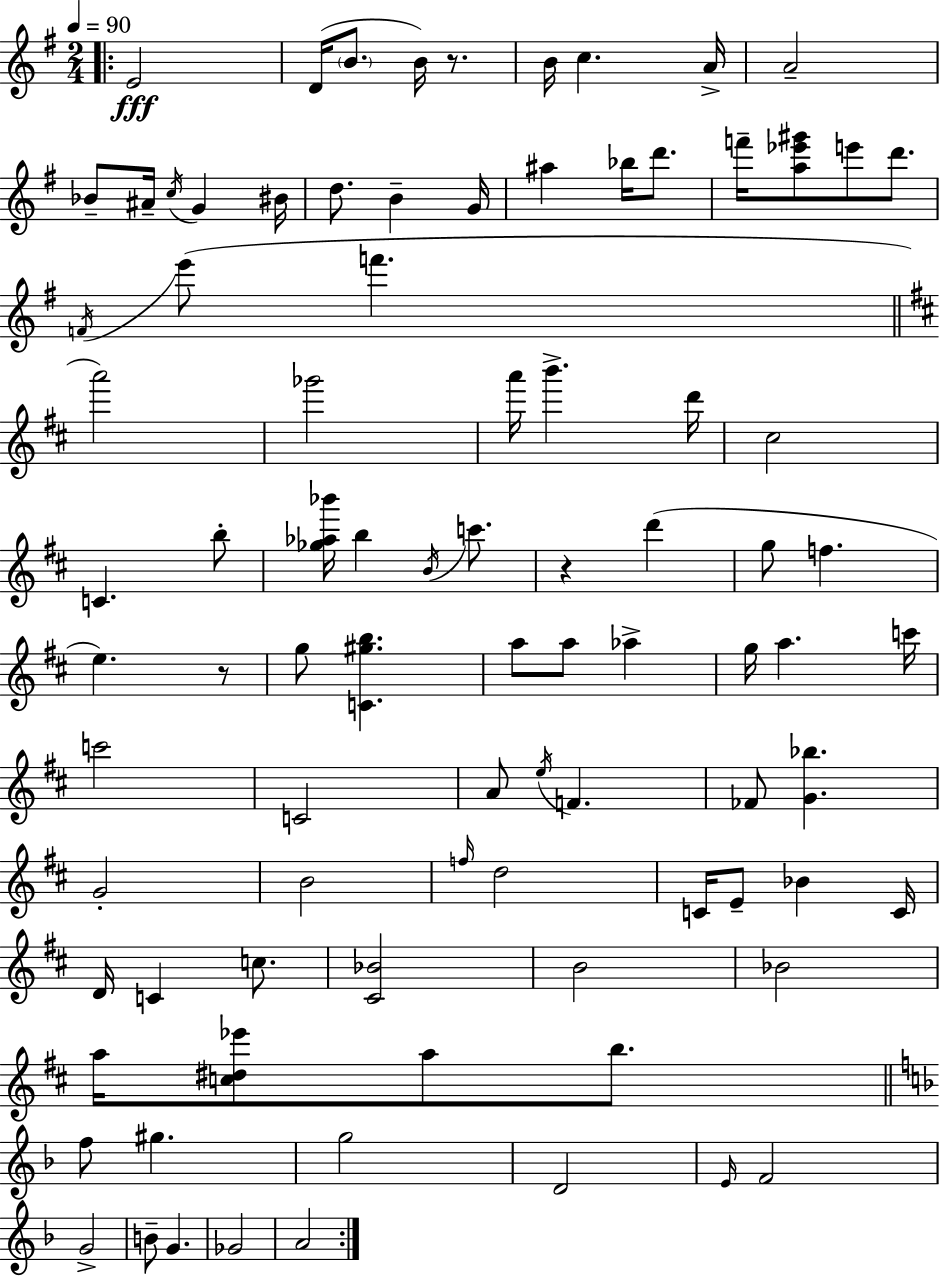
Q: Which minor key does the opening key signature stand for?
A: E minor